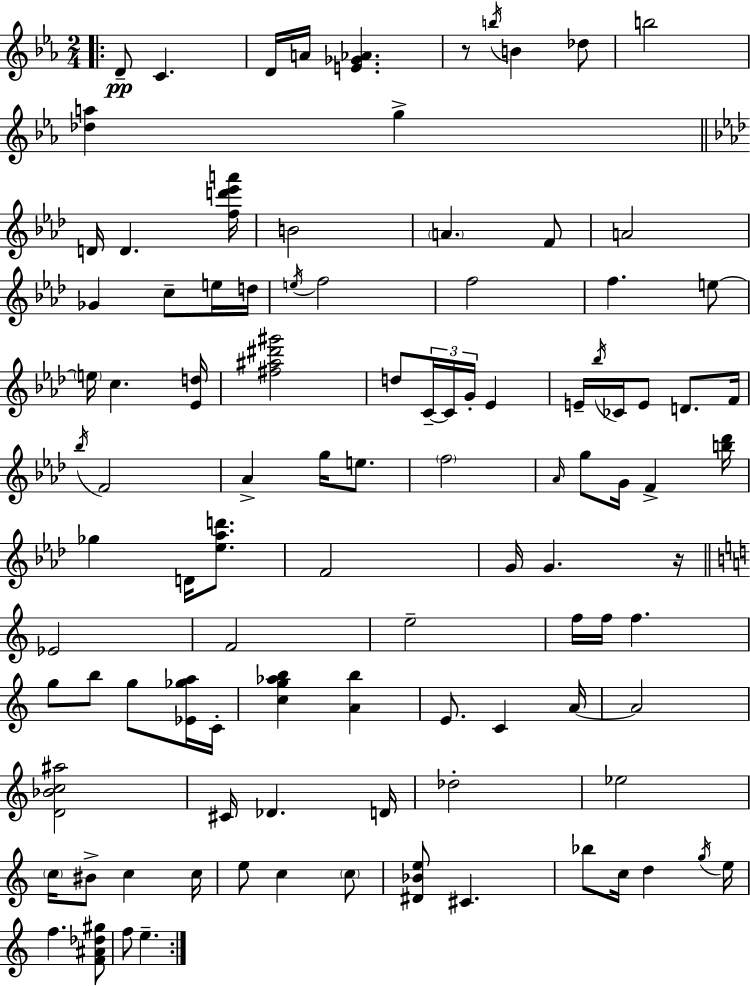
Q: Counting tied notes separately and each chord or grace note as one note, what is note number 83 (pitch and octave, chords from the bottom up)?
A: C5